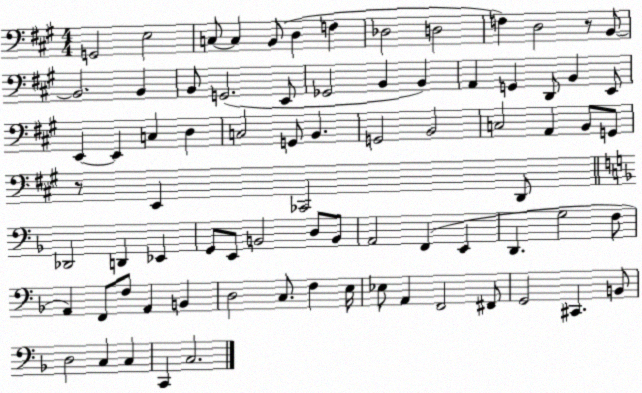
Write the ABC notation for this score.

X:1
T:
M:4/4
L:1/8
K:A clef=bass
=G,,4 E,4 | =C,- =C,2 (B,, D,2 =F,2 | _D,4 =D,4 | =F,2) D,4 z B,,- |
B,,6 B,,2 | B,, (=G,,6 E,, | _G,,4 B,,2 B,,2) | A,,2 =G,,2 D,, B,,2 E,, |
E,,2- E,,2 =C,2 D,2 | =C,4 =G,, B,,3 | =G,,4 B,,4 | =C,4 A,,2 B,, =G,, |
z E,,2 _C,,4 D,, ||
K:F clef=bass
_D,,4 =D,,2 _E,,2 | G,, E,, =B,,4 D, =B,, | A,,4 (F,,2 E,,2 | D,,3 G,4 F, |
A,,2) F,, F, A,,2 =B,,2 | D,4 C,3/2 F,2 E,/2 | _E, A,,2 F,,4 ^F,, | G,,4 ^C,,3 =B,, |
D,4 C,2 C,2 | C,,2 C,6 |]